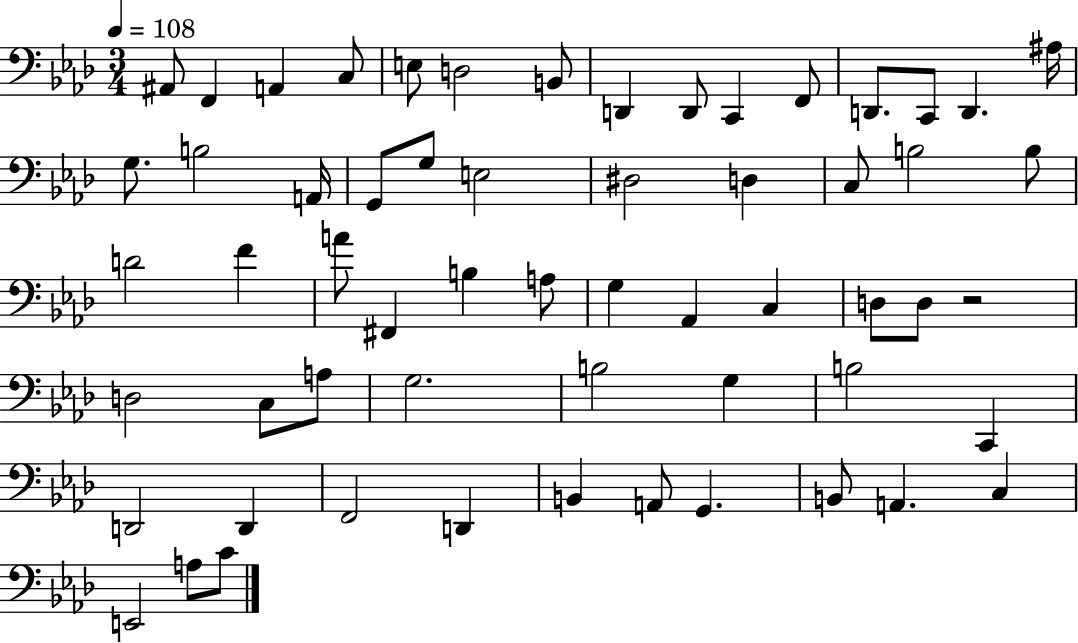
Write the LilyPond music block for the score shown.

{
  \clef bass
  \numericTimeSignature
  \time 3/4
  \key aes \major
  \tempo 4 = 108
  ais,8 f,4 a,4 c8 | e8 d2 b,8 | d,4 d,8 c,4 f,8 | d,8. c,8 d,4. ais16 | \break g8. b2 a,16 | g,8 g8 e2 | dis2 d4 | c8 b2 b8 | \break d'2 f'4 | a'8 fis,4 b4 a8 | g4 aes,4 c4 | d8 d8 r2 | \break d2 c8 a8 | g2. | b2 g4 | b2 c,4 | \break d,2 d,4 | f,2 d,4 | b,4 a,8 g,4. | b,8 a,4. c4 | \break e,2 a8 c'8 | \bar "|."
}